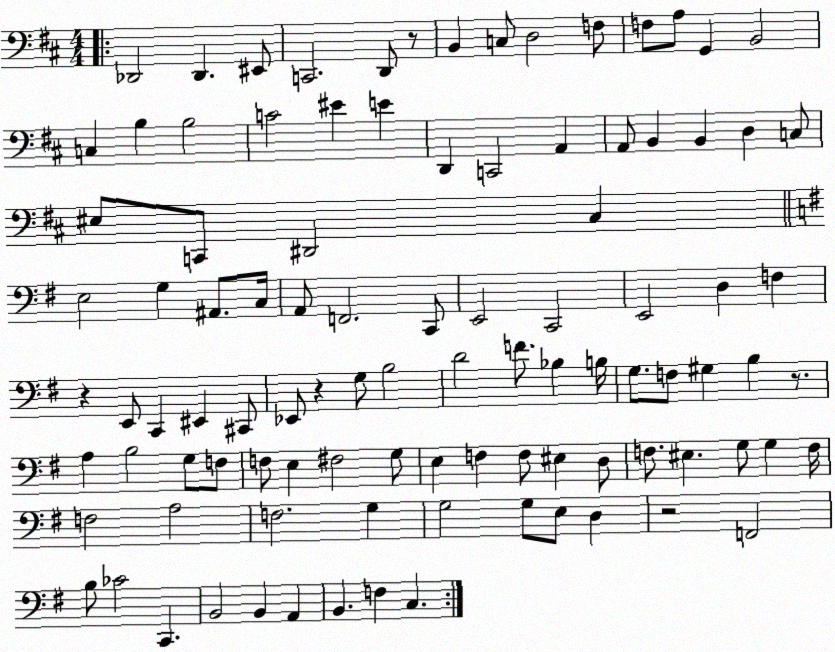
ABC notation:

X:1
T:
M:4/4
L:1/8
K:D clef=bass
|: _D,,4 _D,,3 ^E,, | =C,,6 D,, z | B,,2 =C, D,4 =F, | =F, A, G,,2 B,,4 |
=C,2 B,2 B,4 | =C4 ^E2 =E2 | D,,2 =C,,4 A,,2 | A,, B,,2 B,,2 D,2 =C, |
^E, =C,, ^D,,4 ^C,2 ||
K:G clef=bass
E,4 G,2 ^A,,3/2 C,/2 | A,, =F,,6 C,, | E,,4 C,,4 | E,,4 D,2 =F,2 |
z2 E,, C,,2 ^E,,2 ^C,, | _E,, z2 G, B,4 | D4 =F3/2 _B,2 =B,/2 | G,3/2 =F, ^G,2 B,2 z3/2 |
A,2 B,4 G, =F, | =F, E,2 ^F,4 G, | E,2 =F,2 =F, ^E,2 D, | =F,3/2 ^E,3 G, G,2 =F,/2 |
=F,4 A,4 | =F,6 G,2 | G,4 G, E, D,2 | z4 =F,,4 |
B, _C4 =C,,3 | B,,4 B,,2 A,,2 | B,,3 =F,2 C,3 :|